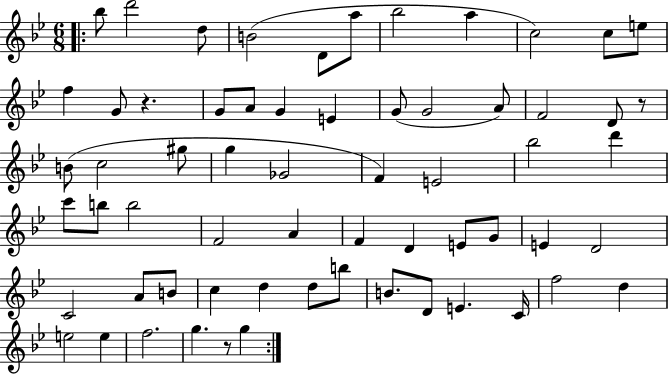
X:1
T:
M:6/8
L:1/8
K:Bb
|: b d'4 d | (=B4 D a | b4 a2 | c4) c =e |
f2 G z3 | G A G2 =E2 | (G G4 A) | F4 D z |
(=B c4 ^g | g2 _G4 | F2) =E4 | b4 d'2 |
c' =b =b4 | F4 A2 | F2 D2 =E G | =E2 D4 |
C4 A =B | c2 d2 d =b | =B3/2 D =E3 C/2 | f4 d2 |
=e4 =e2 | f6 | g3 z g2 :|